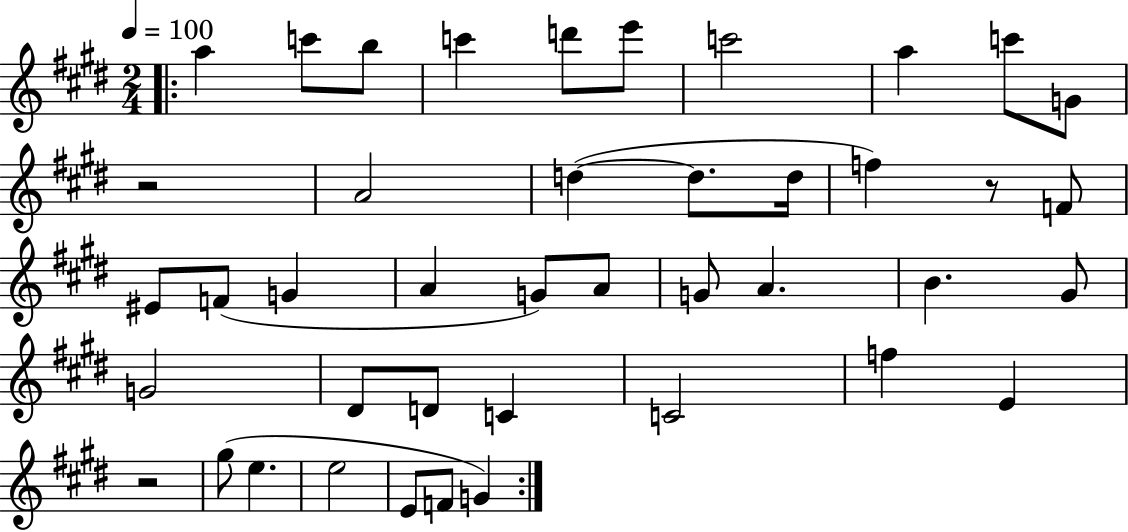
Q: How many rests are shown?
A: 3